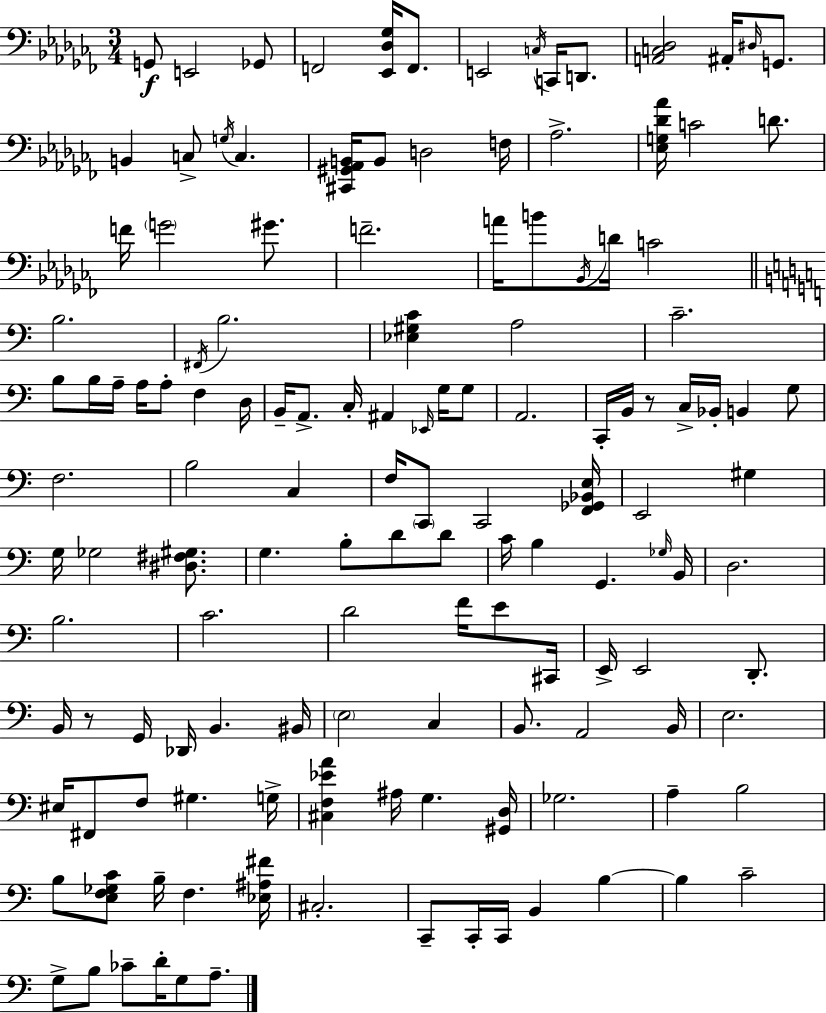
{
  \clef bass
  \numericTimeSignature
  \time 3/4
  \key aes \minor
  g,8\f e,2 ges,8 | f,2 <ees, des ges>16 f,8. | e,2 \acciaccatura { c16 } c,16 d,8. | <a, c des>2 ais,16-. \grace { dis16 } g,8. | \break b,4 c8-> \acciaccatura { g16 } c4. | <cis, gis, aes, b,>16 b,8 d2 f16 | aes2.-> | <ees g des' aes'>16 c'2 d'8. | \break f'16 \parenthesize g'2 gis'8. | f'2.-- | a'16 b'8 \acciaccatura { bes,16 } d'16 c'2 | \bar "||" \break \key c \major b2. | \acciaccatura { fis,16 } b2. | <ees gis c'>4 a2 | c'2.-- | \break b8 b16 a16-- a16 a8-. f4 d16 | b,16-- a,8.-> c16-. ais,4 \grace { ees,16 } g16 g8 | a,2. | c,16-. b,16 r8 c16-> bes,16-. b,4 g8 | \break f2. | b2 c4 | f16 \parenthesize c,8 c,2 <f, ges, bes, e>16 | e,2 gis4 | \break g16 ges2 <dis fis gis>8. | g4. b8-. d'8 d'8 | c'16 b4 g,4. \grace { ges16 } b,16 | d2. | \break b2. | c'2. | d'2 f'16 e'8 cis,16 | e,16-> e,2 d,8.-. | \break b,16 r8 g,16 des,16 b,4. bis,16 | \parenthesize e2 c4 | b,8. a,2 b,16 | e2. | \break eis16 fis,8 f8 gis4. g16-> | <cis f ees' a'>4 ais16 g4. <gis, d>16 | ges2. | a4-- b2 | \break b8 <e f ges c'>8 b16-- f4. <ees ais fis'>16 | cis2.-. | c,8-- c,16-. c,16 b,4 b4~ | b4 c'2-- | \break g8-> b8 ces'8-- d'16-. g8 a8.-- | \bar "|."
}